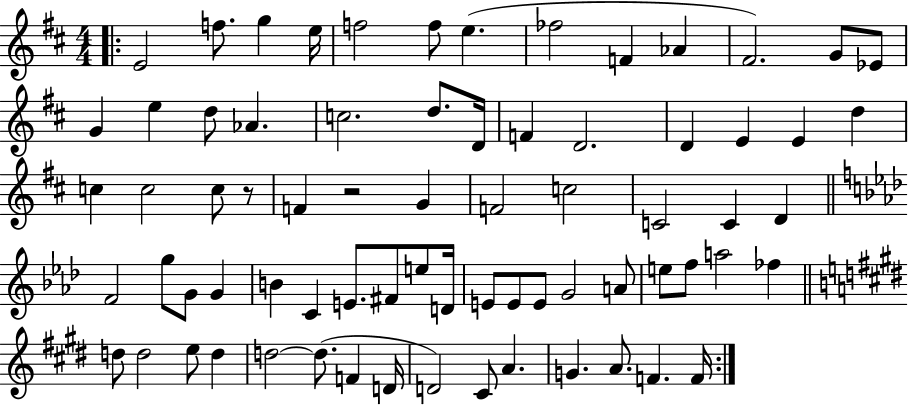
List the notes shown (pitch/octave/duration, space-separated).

E4/h F5/e. G5/q E5/s F5/h F5/e E5/q. Fb5/h F4/q Ab4/q F#4/h. G4/e Eb4/e G4/q E5/q D5/e Ab4/q. C5/h. D5/e. D4/s F4/q D4/h. D4/q E4/q E4/q D5/q C5/q C5/h C5/e R/e F4/q R/h G4/q F4/h C5/h C4/h C4/q D4/q F4/h G5/e G4/e G4/q B4/q C4/q E4/e. F#4/e E5/e D4/s E4/e E4/e E4/e G4/h A4/e E5/e F5/e A5/h Fb5/q D5/e D5/h E5/e D5/q D5/h D5/e. F4/q D4/s D4/h C#4/e A4/q. G4/q. A4/e. F4/q. F4/s